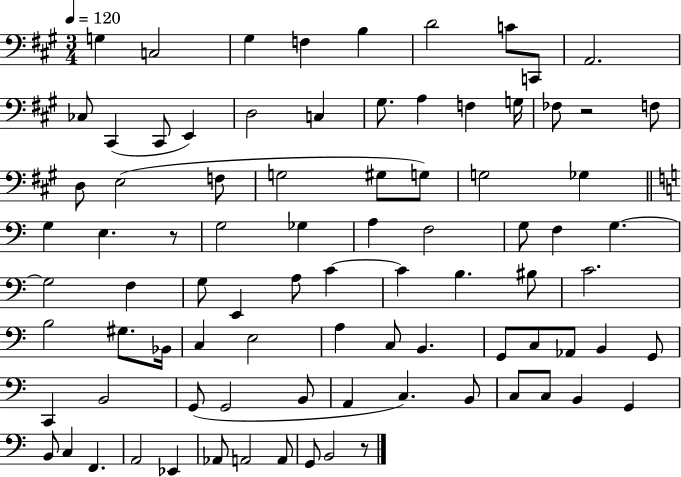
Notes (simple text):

G3/q C3/h G#3/q F3/q B3/q D4/h C4/e C2/e A2/h. Cb3/e C#2/q C#2/e E2/q D3/h C3/q G#3/e. A3/q F3/q G3/s Fb3/e R/h F3/e D3/e E3/h F3/e G3/h G#3/e G3/e G3/h Gb3/q G3/q E3/q. R/e G3/h Gb3/q A3/q F3/h G3/e F3/q G3/q. G3/h F3/q G3/e E2/q A3/e C4/q C4/q B3/q. B#3/e C4/h. B3/h G#3/e. Bb2/s C3/q E3/h A3/q C3/e B2/q. G2/e C3/e Ab2/e B2/q G2/e C2/q B2/h G2/e G2/h B2/e A2/q C3/q. B2/e C3/e C3/e B2/q G2/q B2/e C3/q F2/q. A2/h Eb2/q Ab2/e A2/h A2/e G2/e B2/h R/e